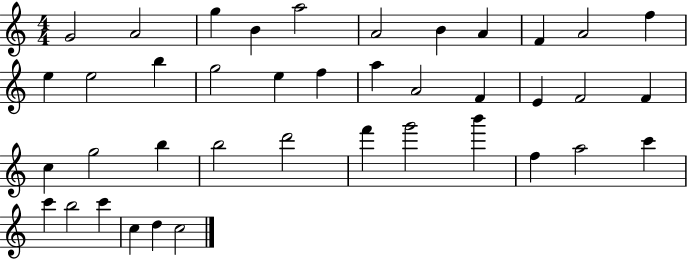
{
  \clef treble
  \numericTimeSignature
  \time 4/4
  \key c \major
  g'2 a'2 | g''4 b'4 a''2 | a'2 b'4 a'4 | f'4 a'2 f''4 | \break e''4 e''2 b''4 | g''2 e''4 f''4 | a''4 a'2 f'4 | e'4 f'2 f'4 | \break c''4 g''2 b''4 | b''2 d'''2 | f'''4 g'''2 b'''4 | f''4 a''2 c'''4 | \break c'''4 b''2 c'''4 | c''4 d''4 c''2 | \bar "|."
}